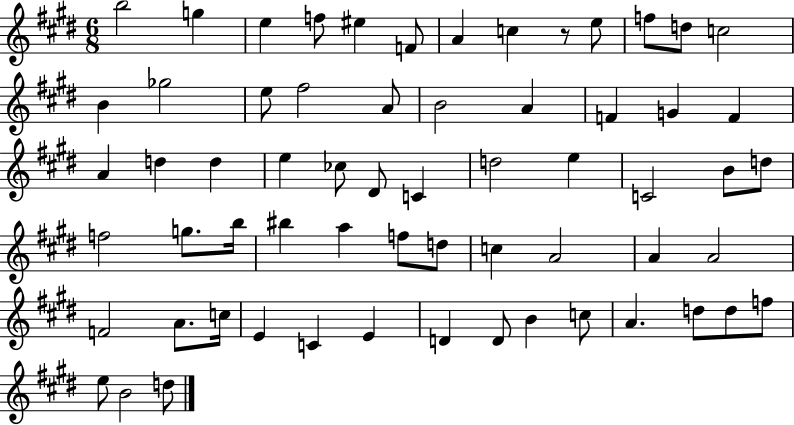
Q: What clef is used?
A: treble